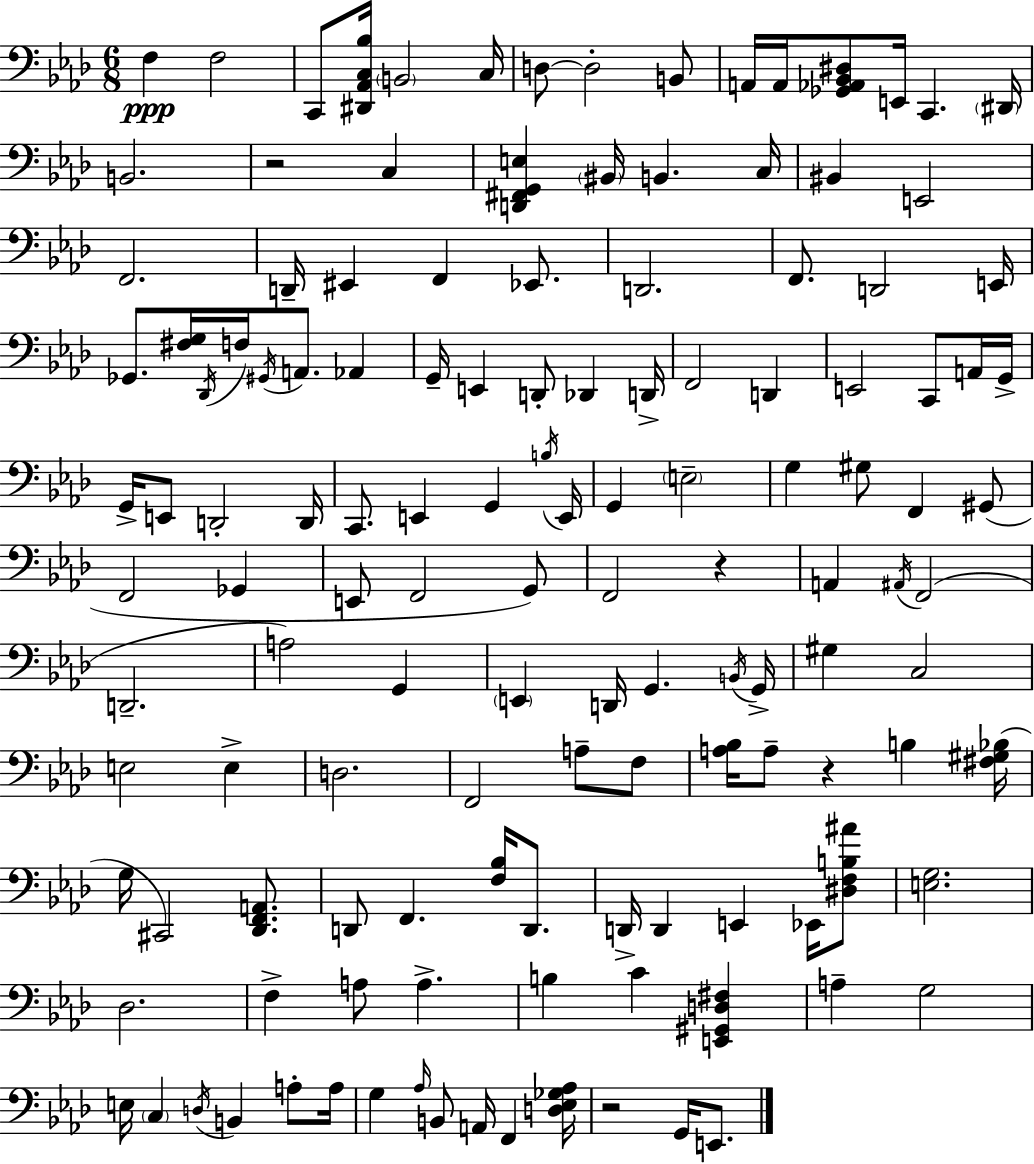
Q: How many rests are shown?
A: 4